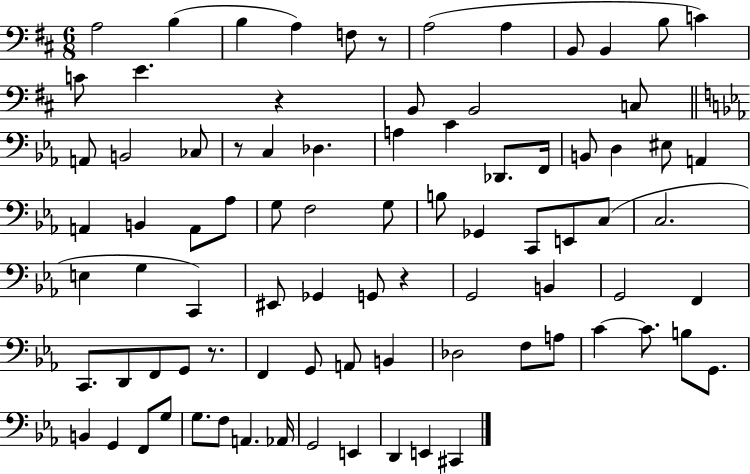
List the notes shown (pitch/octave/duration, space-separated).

A3/h B3/q B3/q A3/q F3/e R/e A3/h A3/q B2/e B2/q B3/e C4/q C4/e E4/q. R/q B2/e B2/h C3/e A2/e B2/h Cb3/e R/e C3/q Db3/q. A3/q C4/q Db2/e. F2/s B2/e D3/q E#3/e A2/q A2/q B2/q A2/e Ab3/e G3/e F3/h G3/e B3/e Gb2/q C2/e E2/e C3/e C3/h. E3/q G3/q C2/q E#2/e Gb2/q G2/e R/q G2/h B2/q G2/h F2/q C2/e. D2/e F2/e G2/e R/e. F2/q G2/e A2/e B2/q Db3/h F3/e A3/e C4/q C4/e. B3/e G2/e. B2/q G2/q F2/e G3/e G3/e. F3/e A2/q. Ab2/s G2/h E2/q D2/q E2/q C#2/q